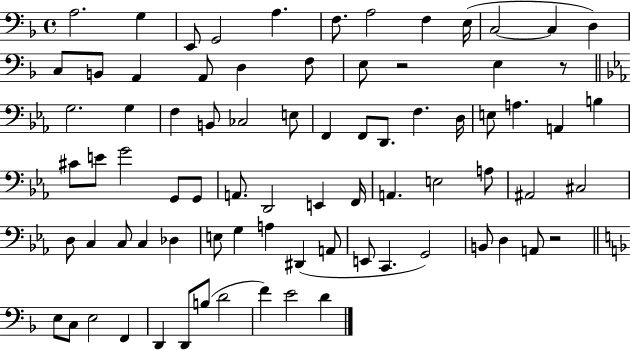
{
  \clef bass
  \time 4/4
  \defaultTimeSignature
  \key f \major
  a2. g4 | e,8 g,2 a4. | f8. a2 f4 e16( | c2~ c4 d4) | \break c8 b,8 a,4 a,8 d4 f8 | e8 r2 e4 r8 | \bar "||" \break \key ees \major g2. g4 | f4 b,8 ces2 e8 | f,4 f,8 d,8. f4. d16 | e8 a4. a,4 b4 | \break cis'8 e'8 g'2 g,8 g,8 | a,8. d,2 e,4 f,16 | a,4. e2 a8 | ais,2 cis2 | \break d8 c4 c8 c4 des4 | e8 g4 a4 dis,4( a,8 | e,8 c,4. g,2) | b,8 d4 a,8 r2 | \break \bar "||" \break \key d \minor e8 c8 e2 f,4 | d,4 d,8 b8( d'2 | f'4) e'2 d'4 | \bar "|."
}